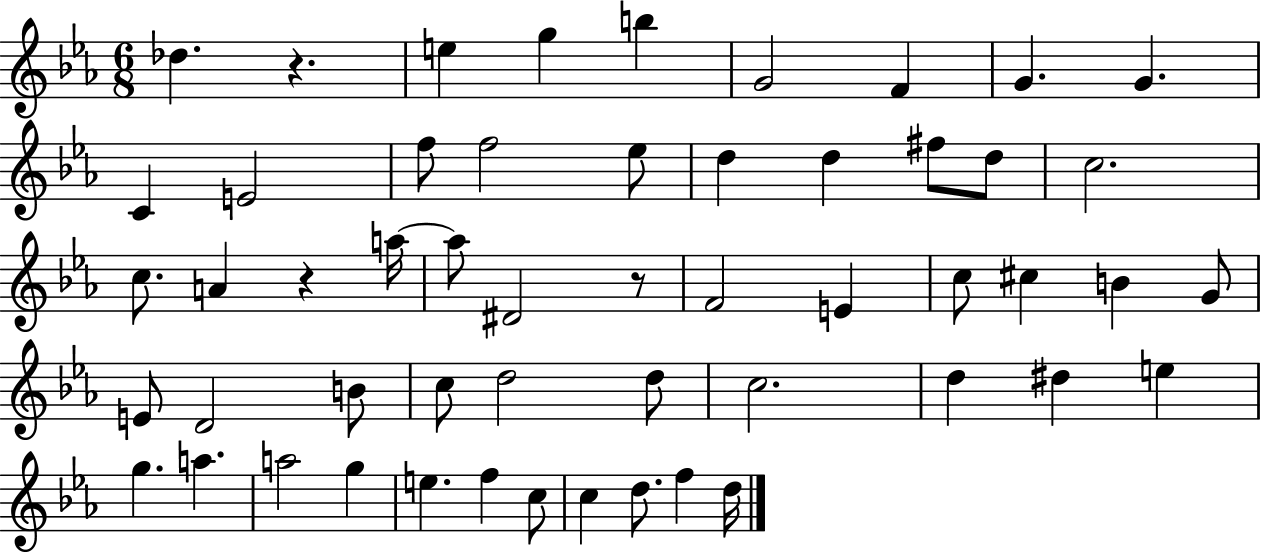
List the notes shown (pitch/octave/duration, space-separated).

Db5/q. R/q. E5/q G5/q B5/q G4/h F4/q G4/q. G4/q. C4/q E4/h F5/e F5/h Eb5/e D5/q D5/q F#5/e D5/e C5/h. C5/e. A4/q R/q A5/s A5/e D#4/h R/e F4/h E4/q C5/e C#5/q B4/q G4/e E4/e D4/h B4/e C5/e D5/h D5/e C5/h. D5/q D#5/q E5/q G5/q. A5/q. A5/h G5/q E5/q. F5/q C5/e C5/q D5/e. F5/q D5/s